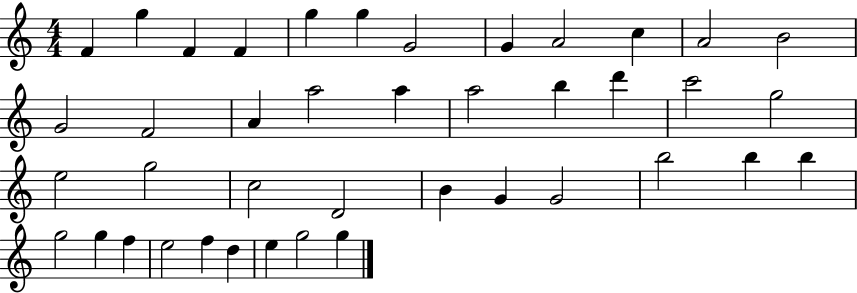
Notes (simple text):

F4/q G5/q F4/q F4/q G5/q G5/q G4/h G4/q A4/h C5/q A4/h B4/h G4/h F4/h A4/q A5/h A5/q A5/h B5/q D6/q C6/h G5/h E5/h G5/h C5/h D4/h B4/q G4/q G4/h B5/h B5/q B5/q G5/h G5/q F5/q E5/h F5/q D5/q E5/q G5/h G5/q